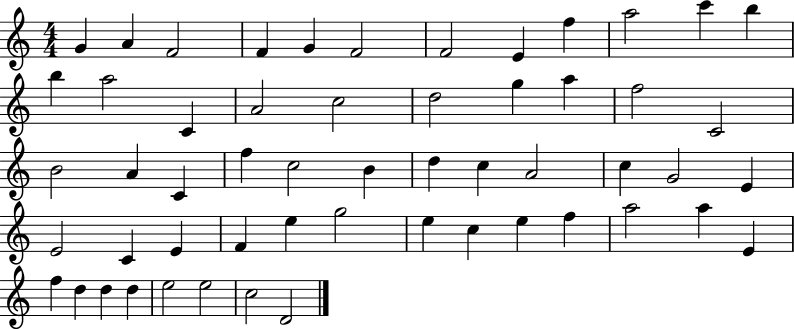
G4/q A4/q F4/h F4/q G4/q F4/h F4/h E4/q F5/q A5/h C6/q B5/q B5/q A5/h C4/q A4/h C5/h D5/h G5/q A5/q F5/h C4/h B4/h A4/q C4/q F5/q C5/h B4/q D5/q C5/q A4/h C5/q G4/h E4/q E4/h C4/q E4/q F4/q E5/q G5/h E5/q C5/q E5/q F5/q A5/h A5/q E4/q F5/q D5/q D5/q D5/q E5/h E5/h C5/h D4/h